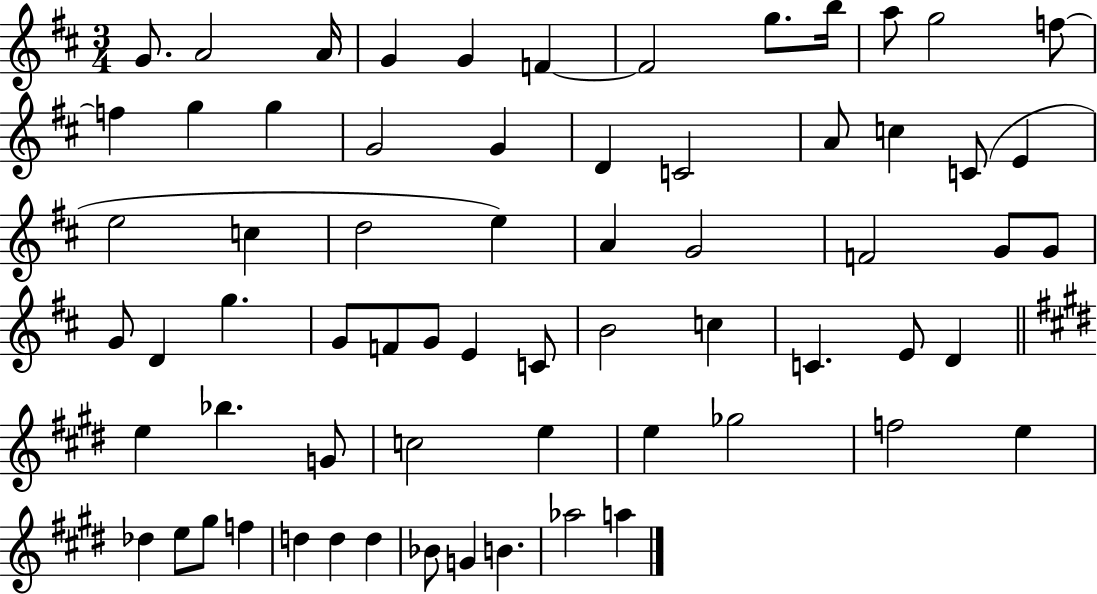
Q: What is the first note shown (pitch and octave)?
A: G4